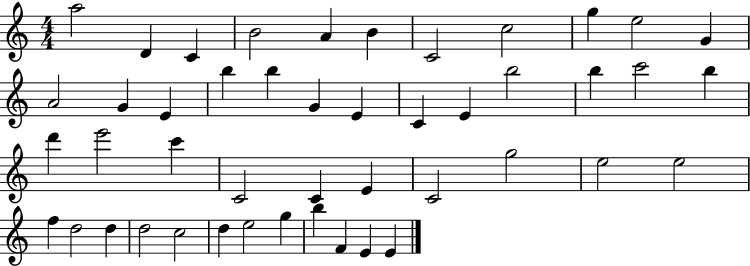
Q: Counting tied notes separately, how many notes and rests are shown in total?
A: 46